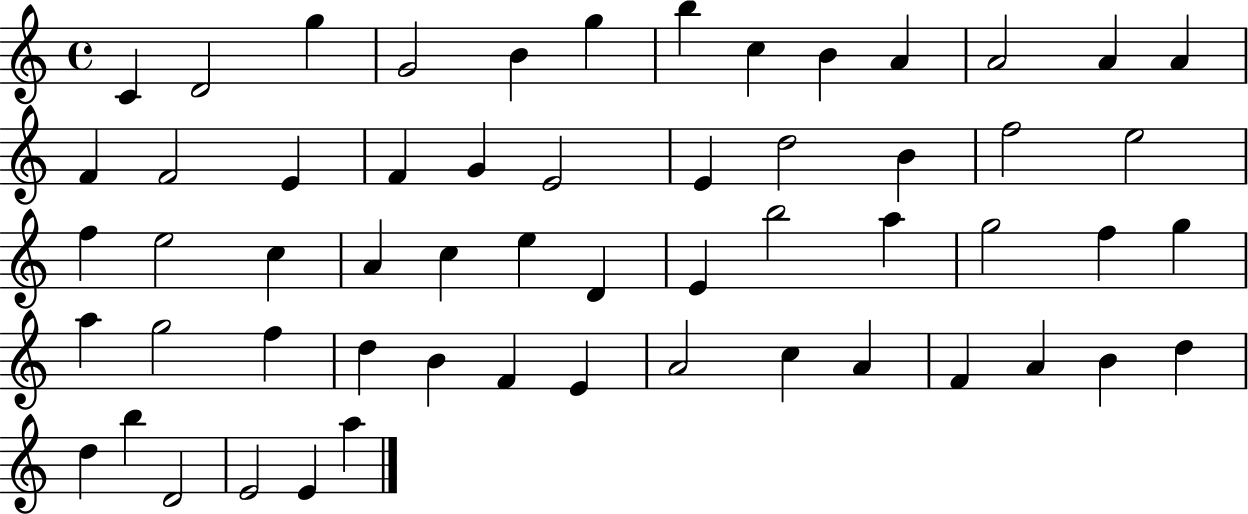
{
  \clef treble
  \time 4/4
  \defaultTimeSignature
  \key c \major
  c'4 d'2 g''4 | g'2 b'4 g''4 | b''4 c''4 b'4 a'4 | a'2 a'4 a'4 | \break f'4 f'2 e'4 | f'4 g'4 e'2 | e'4 d''2 b'4 | f''2 e''2 | \break f''4 e''2 c''4 | a'4 c''4 e''4 d'4 | e'4 b''2 a''4 | g''2 f''4 g''4 | \break a''4 g''2 f''4 | d''4 b'4 f'4 e'4 | a'2 c''4 a'4 | f'4 a'4 b'4 d''4 | \break d''4 b''4 d'2 | e'2 e'4 a''4 | \bar "|."
}